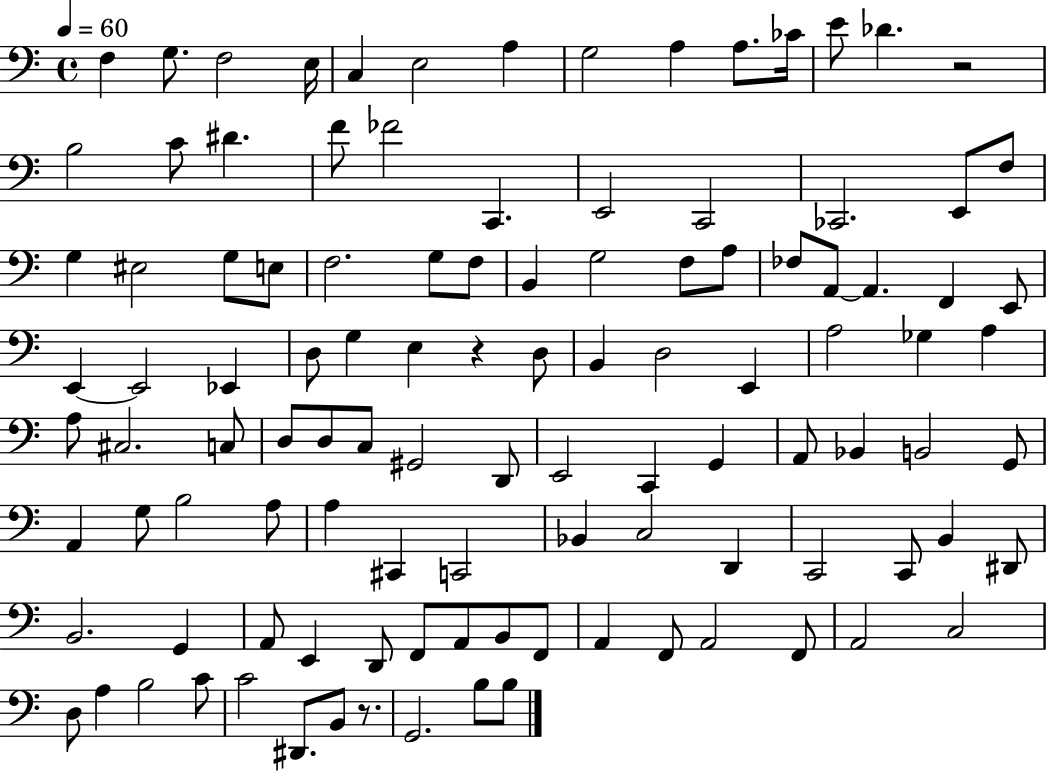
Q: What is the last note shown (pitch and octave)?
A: B3